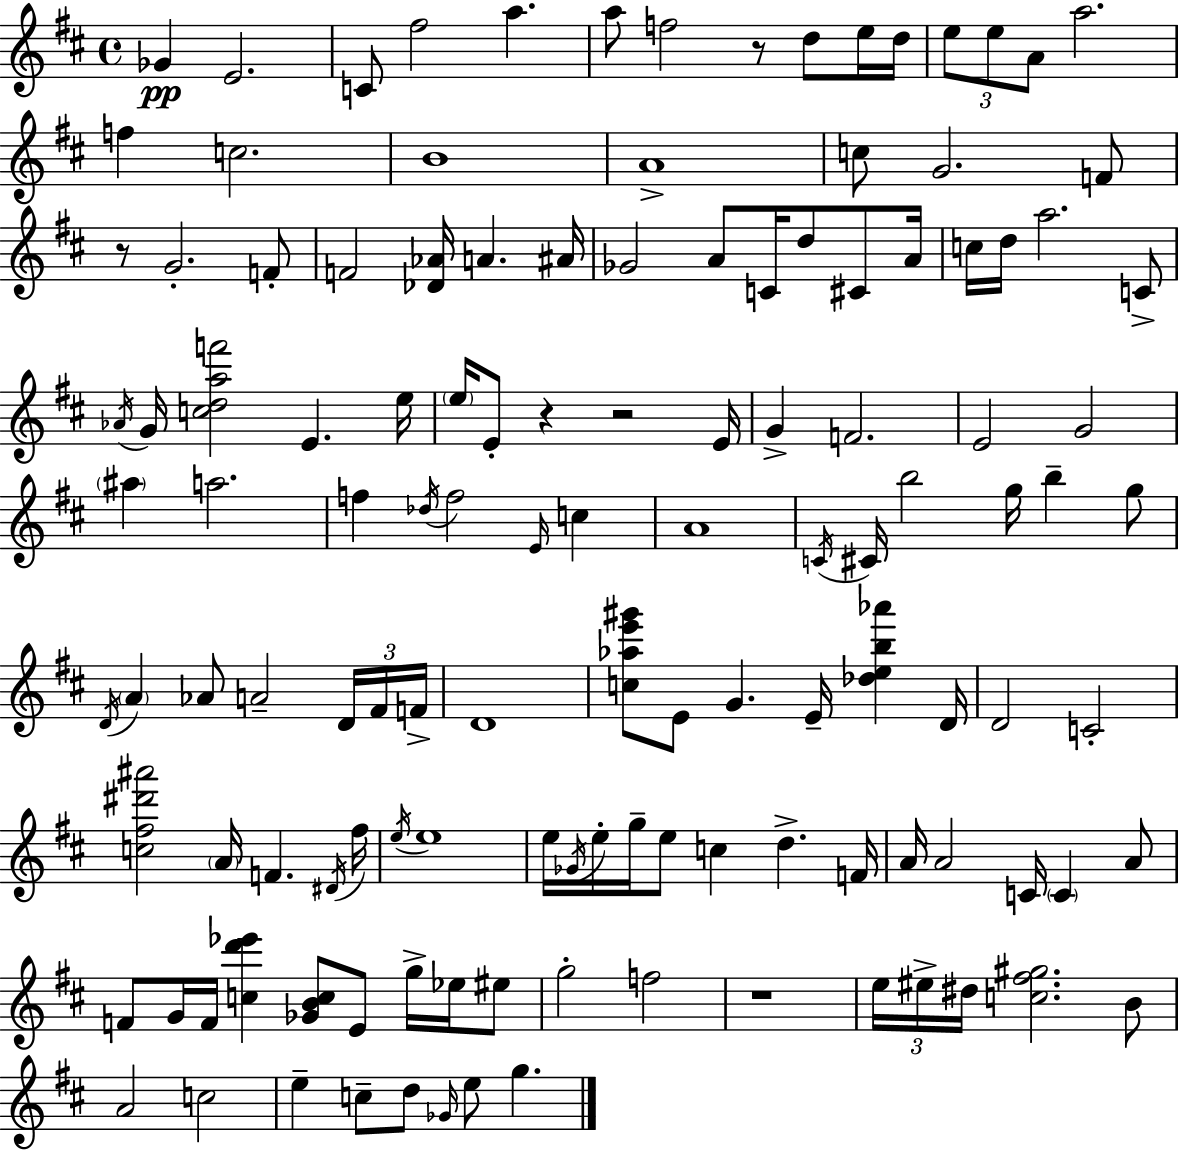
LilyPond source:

{
  \clef treble
  \time 4/4
  \defaultTimeSignature
  \key d \major
  ges'4\pp e'2. | c'8 fis''2 a''4. | a''8 f''2 r8 d''8 e''16 d''16 | \tuplet 3/2 { e''8 e''8 a'8 } a''2. | \break f''4 c''2. | b'1 | a'1-> | c''8 g'2. f'8 | \break r8 g'2.-. f'8-. | f'2 <des' aes'>16 a'4. ais'16 | ges'2 a'8 c'16 d''8 cis'8 a'16 | c''16 d''16 a''2. c'8-> | \break \acciaccatura { aes'16 } g'16 <c'' d'' a'' f'''>2 e'4. e''16 | \parenthesize e''16 e'8-. r4 r2 e'16 | g'4-> f'2. | e'2 g'2 | \break \parenthesize ais''4 a''2. | f''4 \acciaccatura { des''16 } f''2 \grace { e'16 } c''4 | a'1 | \acciaccatura { c'16 } cis'16 b''2 g''16 b''4-- g''8 | \break \acciaccatura { d'16 } \parenthesize a'4 aes'8 a'2-- \tuplet 3/2 { d'16 fis'16 f'16-> } | d'1 | <c'' aes'' e''' gis'''>8 e'8 g'4. e'16-- <des'' e'' b'' aes'''>4 d'16 | d'2 c'2-. | \break <c'' fis'' dis''' ais'''>2 \parenthesize a'16 f'4. \acciaccatura { dis'16 } fis''16 | \acciaccatura { e''16 } e''1 | e''16 \acciaccatura { ges'16 } e''16-. g''16-- e''8 c''4 d''4.-> f'16 | a'16 a'2 c'16 \parenthesize c'4 a'8 | \break f'8 g'16 f'16 <c'' d''' ees'''>4 <ges' b' c''>8 e'8 g''16-> ees''16 eis''8 | g''2-. f''2 | r1 | \tuplet 3/2 { e''16 eis''16-> dis''16 } <c'' fis'' gis''>2. b'8 | \break a'2 c''2 | e''4-- c''8-- d''8 \grace { ges'16 } e''8 g''4. | \bar "|."
}